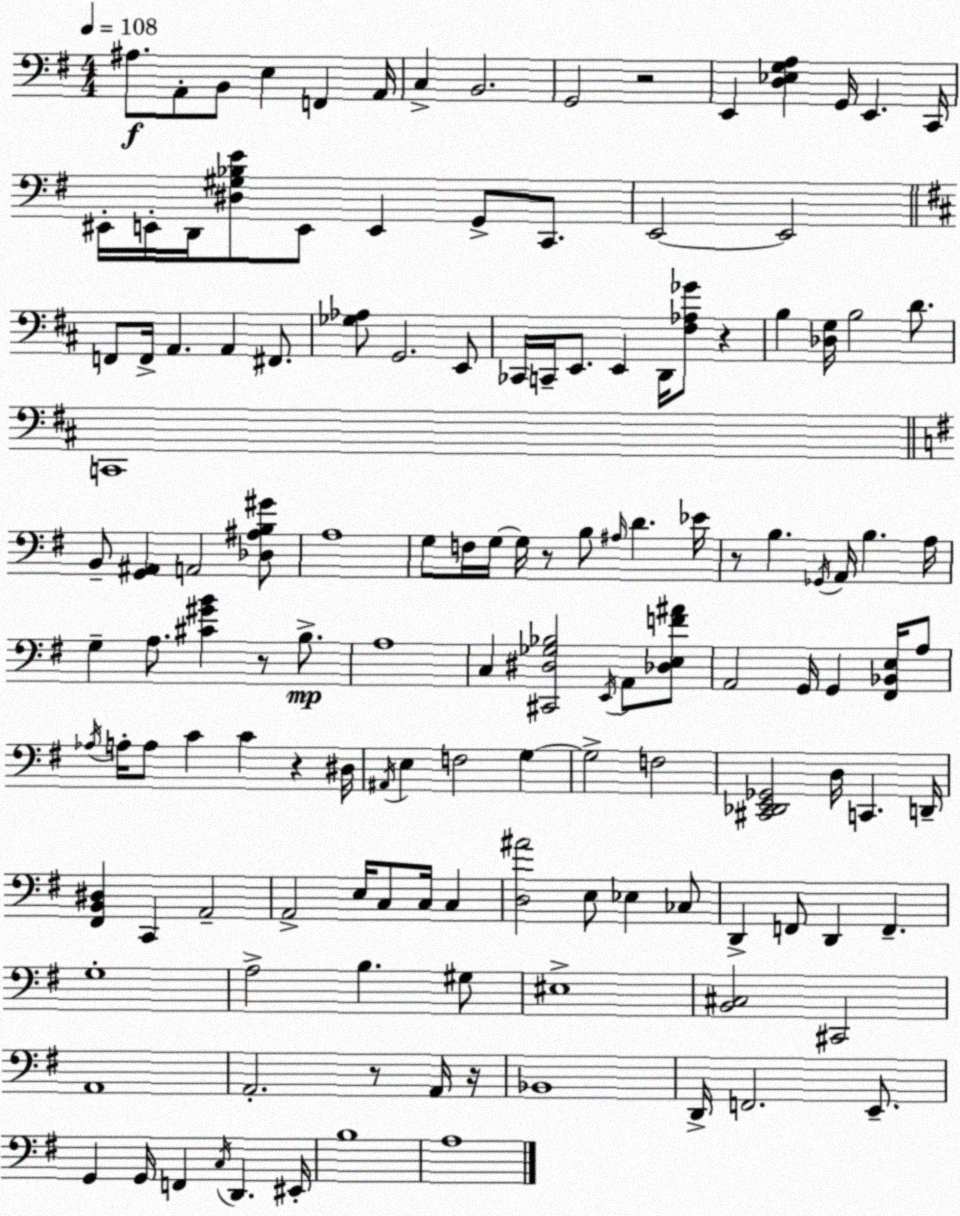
X:1
T:
M:4/4
L:1/8
Q:1/4=108
K:Em clef=bass
!f!^A,3/2 .=A,, B,, E,2 =F,,2 =A,,/2 | !accent!C,2 B,,6 | G,,4 z4 | E,,2 [D,_E,G,A,]2 G,,/2 =E,,3 C,,/2 |
.^E,,/2 .=E,,/2 D,,/2 [^D,^G,_B,=E] =E,, =E,,2 !accent!=G,, C,,3/2 | E,,4- E,,4 ||
K:D clef=bass
=F,, !accent!=F,,/2 A,,3 A,,2 ^F,,3/2 | [_G,_A,] =G,,6 E,, | _C,,/2 !tenuto!=C,,/2 E,,3/2 E,,2 D,,/2 [F,_A,_G] z2 | B,2 [_D,G,]/2 B,4 =D3/2 |
=C,,8 ||
K:G clef=bass
!tenuto!B,, [G,,^A,,]2 =A,,4 [_D,^A,B,^G] | A,8 | G, =F,/2 G,/2- G,/2 z B, {^A,/2} D3 _E/2 | z B,3 {/_G,,/2} A,,/2 B,3 A,/2 |
!tenuto!G,2 A,3/2 [^C^GB]2 z !mp!!accent!B,3/2 | A,8 | C,2 [^C,,^D,_G,_B,]4 {/E,,/2} A,, [_D,E,=F^A] | A,,4 G,,/2 G,,2 [F,,_B,,E,]/2 A, |
{/_A,/2} .=A,/2 =A, C2 C2 z2 ^D,/2 | {/^A,,/2} E,2 =F,4 G,2- | !accent!G,4 =F,4 | [^C,,_D,,E,,_G,,]4 =D,/2 =C,,3 !tenuto!=D,,/2 |
[F,,B,,^D,]2 C,,2 !tenuto!A,,4 | !accent!A,,4 E,/2 C, C,/2 C,2 | [D,^A]4 E, _E,2 _C, | !accent!D,,2 =F,, D,,2 !tenuto!=F,,3 |
.G,8 | !accent!A,4 B,3 ^G, | !accent!^E,8 | [B,,^C,]4 ^C,,4 |
A,,8 | .A,,6 z A,,/2 z/2 | _B,,8 | !accent!D,,/2 =F,,6 !tenuto!E,,3/2 |
G,,2 G,,/2 =F,,2 {/C,/2} D,,3 .^E,,/2 | B,8 | A,8 |]